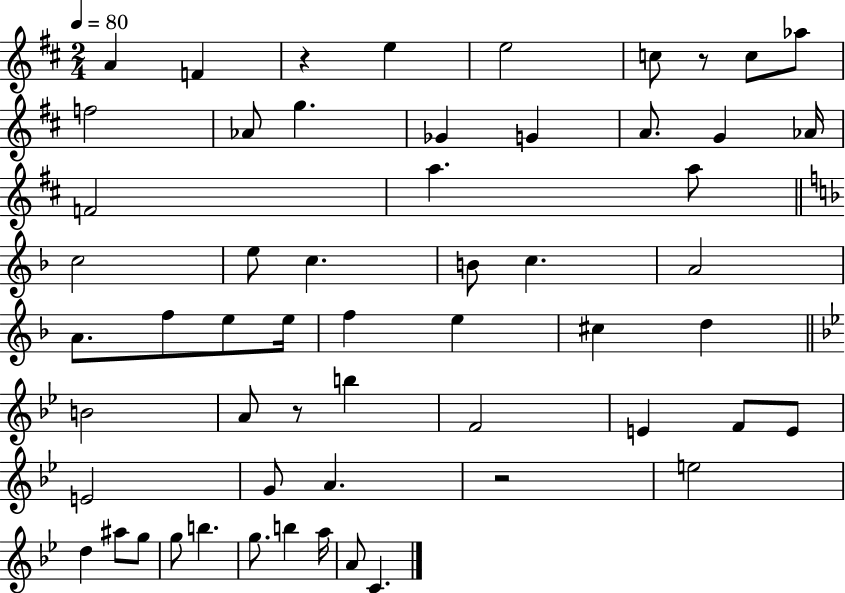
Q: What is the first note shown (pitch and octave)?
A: A4